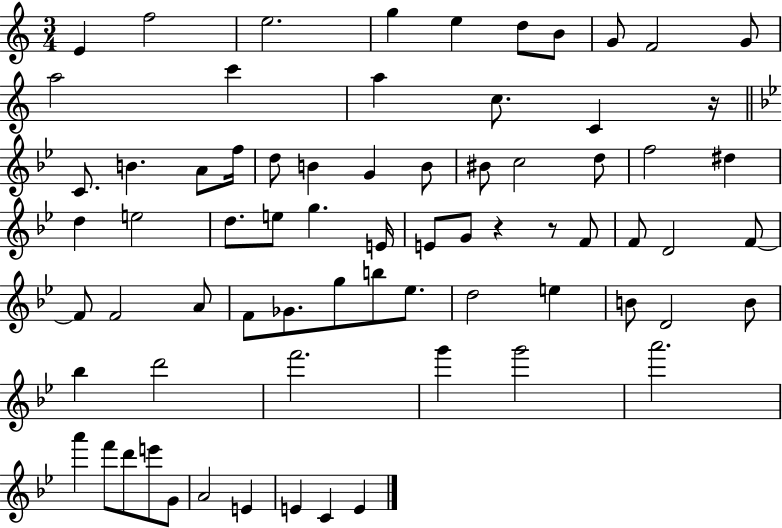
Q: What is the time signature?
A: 3/4